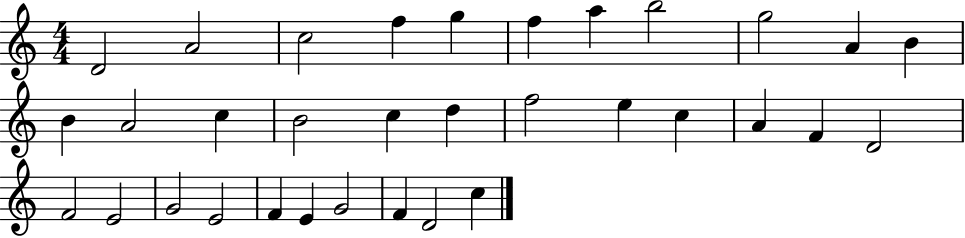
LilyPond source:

{
  \clef treble
  \numericTimeSignature
  \time 4/4
  \key c \major
  d'2 a'2 | c''2 f''4 g''4 | f''4 a''4 b''2 | g''2 a'4 b'4 | \break b'4 a'2 c''4 | b'2 c''4 d''4 | f''2 e''4 c''4 | a'4 f'4 d'2 | \break f'2 e'2 | g'2 e'2 | f'4 e'4 g'2 | f'4 d'2 c''4 | \break \bar "|."
}